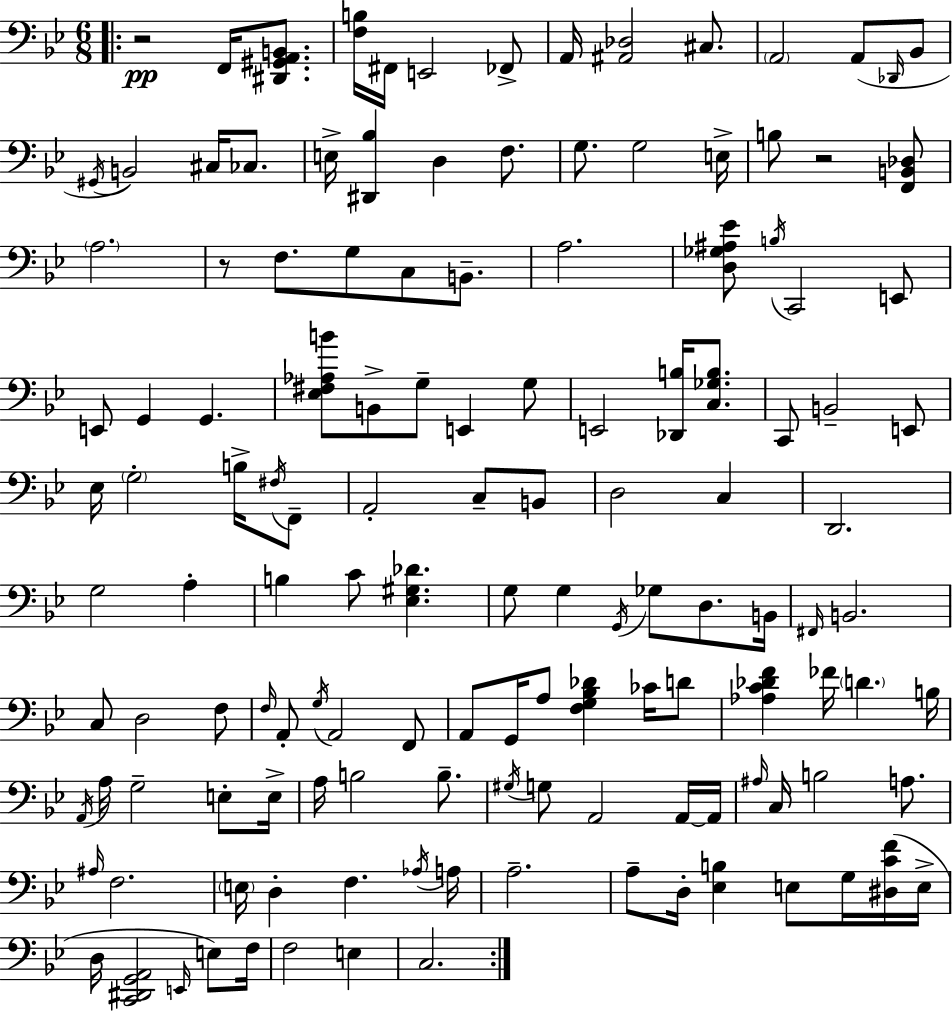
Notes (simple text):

R/h F2/s [D#2,G#2,A2,B2]/e. [F3,B3]/s F#2/s E2/h Fb2/e A2/s [A#2,Db3]/h C#3/e. A2/h A2/e {Db2/s} Bb2/e {G#2/s} B2/h C#3/s Cb3/e. E3/s [D#2,Bb3]/q D3/q F3/e. G3/e. G3/h E3/s B3/e R/h [F2,B2,Db3]/e A3/h. R/e F3/e. G3/e C3/e B2/e. A3/h. [D3,Gb3,A#3,Eb4]/e {B3/s} C2/h E2/e E2/e G2/q G2/q. [Eb3,F#3,Ab3,B4]/e B2/e G3/e E2/q G3/e E2/h [Db2,B3]/s [C3,Gb3,B3]/e. C2/e B2/h E2/e Eb3/s G3/h B3/s {F#3/s} F2/e A2/h C3/e B2/e D3/h C3/q D2/h. G3/h A3/q B3/q C4/e [Eb3,G#3,Db4]/q. G3/e G3/q {G2/s} Gb3/e D3/e. B2/s {F#2/s} B2/h. C3/e D3/h F3/e {F3/s} A2/e {G3/s} A2/h F2/e A2/e G2/s A3/e [F3,G3,Bb3,Db4]/q Cb4/s D4/e [Ab3,C4,Db4,F4]/q Fb4/s D4/q. B3/s {A2/s} A3/s G3/h E3/e E3/s A3/s B3/h B3/e. {G#3/s} G3/e A2/h A2/s A2/s {A#3/s} C3/s B3/h A3/e. {A#3/s} F3/h. E3/s D3/q F3/q. {Ab3/s} A3/s A3/h. A3/e D3/s [Eb3,B3]/q E3/e G3/s [D#3,C4,F4]/s E3/s D3/s [C2,D#2,G2,A2]/h {E2/s} E3/e F3/s F3/h E3/q C3/h.